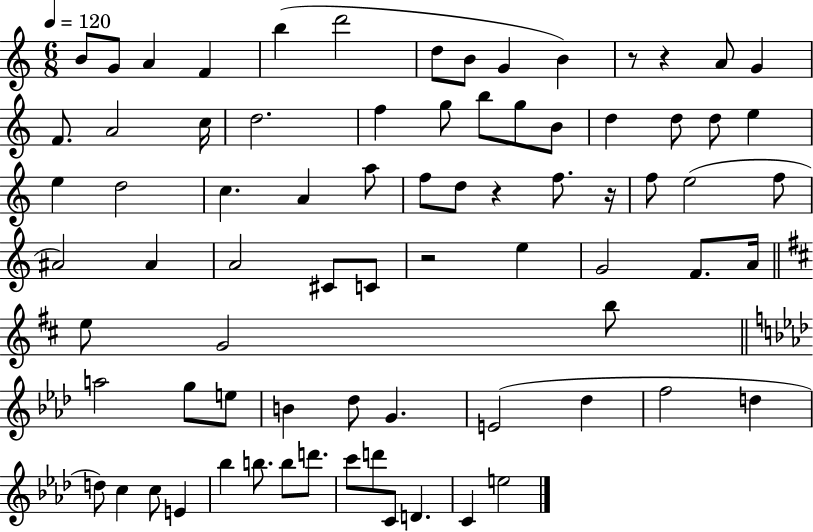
B4/e G4/e A4/q F4/q B5/q D6/h D5/e B4/e G4/q B4/q R/e R/q A4/e G4/q F4/e. A4/h C5/s D5/h. F5/q G5/e B5/e G5/e B4/e D5/q D5/e D5/e E5/q E5/q D5/h C5/q. A4/q A5/e F5/e D5/e R/q F5/e. R/s F5/e E5/h F5/e A#4/h A#4/q A4/h C#4/e C4/e R/h E5/q G4/h F4/e. A4/s E5/e G4/h B5/e A5/h G5/e E5/e B4/q Db5/e G4/q. E4/h Db5/q F5/h D5/q D5/e C5/q C5/e E4/q Bb5/q B5/e. B5/e D6/e. C6/e D6/e C4/e D4/q. C4/q E5/h